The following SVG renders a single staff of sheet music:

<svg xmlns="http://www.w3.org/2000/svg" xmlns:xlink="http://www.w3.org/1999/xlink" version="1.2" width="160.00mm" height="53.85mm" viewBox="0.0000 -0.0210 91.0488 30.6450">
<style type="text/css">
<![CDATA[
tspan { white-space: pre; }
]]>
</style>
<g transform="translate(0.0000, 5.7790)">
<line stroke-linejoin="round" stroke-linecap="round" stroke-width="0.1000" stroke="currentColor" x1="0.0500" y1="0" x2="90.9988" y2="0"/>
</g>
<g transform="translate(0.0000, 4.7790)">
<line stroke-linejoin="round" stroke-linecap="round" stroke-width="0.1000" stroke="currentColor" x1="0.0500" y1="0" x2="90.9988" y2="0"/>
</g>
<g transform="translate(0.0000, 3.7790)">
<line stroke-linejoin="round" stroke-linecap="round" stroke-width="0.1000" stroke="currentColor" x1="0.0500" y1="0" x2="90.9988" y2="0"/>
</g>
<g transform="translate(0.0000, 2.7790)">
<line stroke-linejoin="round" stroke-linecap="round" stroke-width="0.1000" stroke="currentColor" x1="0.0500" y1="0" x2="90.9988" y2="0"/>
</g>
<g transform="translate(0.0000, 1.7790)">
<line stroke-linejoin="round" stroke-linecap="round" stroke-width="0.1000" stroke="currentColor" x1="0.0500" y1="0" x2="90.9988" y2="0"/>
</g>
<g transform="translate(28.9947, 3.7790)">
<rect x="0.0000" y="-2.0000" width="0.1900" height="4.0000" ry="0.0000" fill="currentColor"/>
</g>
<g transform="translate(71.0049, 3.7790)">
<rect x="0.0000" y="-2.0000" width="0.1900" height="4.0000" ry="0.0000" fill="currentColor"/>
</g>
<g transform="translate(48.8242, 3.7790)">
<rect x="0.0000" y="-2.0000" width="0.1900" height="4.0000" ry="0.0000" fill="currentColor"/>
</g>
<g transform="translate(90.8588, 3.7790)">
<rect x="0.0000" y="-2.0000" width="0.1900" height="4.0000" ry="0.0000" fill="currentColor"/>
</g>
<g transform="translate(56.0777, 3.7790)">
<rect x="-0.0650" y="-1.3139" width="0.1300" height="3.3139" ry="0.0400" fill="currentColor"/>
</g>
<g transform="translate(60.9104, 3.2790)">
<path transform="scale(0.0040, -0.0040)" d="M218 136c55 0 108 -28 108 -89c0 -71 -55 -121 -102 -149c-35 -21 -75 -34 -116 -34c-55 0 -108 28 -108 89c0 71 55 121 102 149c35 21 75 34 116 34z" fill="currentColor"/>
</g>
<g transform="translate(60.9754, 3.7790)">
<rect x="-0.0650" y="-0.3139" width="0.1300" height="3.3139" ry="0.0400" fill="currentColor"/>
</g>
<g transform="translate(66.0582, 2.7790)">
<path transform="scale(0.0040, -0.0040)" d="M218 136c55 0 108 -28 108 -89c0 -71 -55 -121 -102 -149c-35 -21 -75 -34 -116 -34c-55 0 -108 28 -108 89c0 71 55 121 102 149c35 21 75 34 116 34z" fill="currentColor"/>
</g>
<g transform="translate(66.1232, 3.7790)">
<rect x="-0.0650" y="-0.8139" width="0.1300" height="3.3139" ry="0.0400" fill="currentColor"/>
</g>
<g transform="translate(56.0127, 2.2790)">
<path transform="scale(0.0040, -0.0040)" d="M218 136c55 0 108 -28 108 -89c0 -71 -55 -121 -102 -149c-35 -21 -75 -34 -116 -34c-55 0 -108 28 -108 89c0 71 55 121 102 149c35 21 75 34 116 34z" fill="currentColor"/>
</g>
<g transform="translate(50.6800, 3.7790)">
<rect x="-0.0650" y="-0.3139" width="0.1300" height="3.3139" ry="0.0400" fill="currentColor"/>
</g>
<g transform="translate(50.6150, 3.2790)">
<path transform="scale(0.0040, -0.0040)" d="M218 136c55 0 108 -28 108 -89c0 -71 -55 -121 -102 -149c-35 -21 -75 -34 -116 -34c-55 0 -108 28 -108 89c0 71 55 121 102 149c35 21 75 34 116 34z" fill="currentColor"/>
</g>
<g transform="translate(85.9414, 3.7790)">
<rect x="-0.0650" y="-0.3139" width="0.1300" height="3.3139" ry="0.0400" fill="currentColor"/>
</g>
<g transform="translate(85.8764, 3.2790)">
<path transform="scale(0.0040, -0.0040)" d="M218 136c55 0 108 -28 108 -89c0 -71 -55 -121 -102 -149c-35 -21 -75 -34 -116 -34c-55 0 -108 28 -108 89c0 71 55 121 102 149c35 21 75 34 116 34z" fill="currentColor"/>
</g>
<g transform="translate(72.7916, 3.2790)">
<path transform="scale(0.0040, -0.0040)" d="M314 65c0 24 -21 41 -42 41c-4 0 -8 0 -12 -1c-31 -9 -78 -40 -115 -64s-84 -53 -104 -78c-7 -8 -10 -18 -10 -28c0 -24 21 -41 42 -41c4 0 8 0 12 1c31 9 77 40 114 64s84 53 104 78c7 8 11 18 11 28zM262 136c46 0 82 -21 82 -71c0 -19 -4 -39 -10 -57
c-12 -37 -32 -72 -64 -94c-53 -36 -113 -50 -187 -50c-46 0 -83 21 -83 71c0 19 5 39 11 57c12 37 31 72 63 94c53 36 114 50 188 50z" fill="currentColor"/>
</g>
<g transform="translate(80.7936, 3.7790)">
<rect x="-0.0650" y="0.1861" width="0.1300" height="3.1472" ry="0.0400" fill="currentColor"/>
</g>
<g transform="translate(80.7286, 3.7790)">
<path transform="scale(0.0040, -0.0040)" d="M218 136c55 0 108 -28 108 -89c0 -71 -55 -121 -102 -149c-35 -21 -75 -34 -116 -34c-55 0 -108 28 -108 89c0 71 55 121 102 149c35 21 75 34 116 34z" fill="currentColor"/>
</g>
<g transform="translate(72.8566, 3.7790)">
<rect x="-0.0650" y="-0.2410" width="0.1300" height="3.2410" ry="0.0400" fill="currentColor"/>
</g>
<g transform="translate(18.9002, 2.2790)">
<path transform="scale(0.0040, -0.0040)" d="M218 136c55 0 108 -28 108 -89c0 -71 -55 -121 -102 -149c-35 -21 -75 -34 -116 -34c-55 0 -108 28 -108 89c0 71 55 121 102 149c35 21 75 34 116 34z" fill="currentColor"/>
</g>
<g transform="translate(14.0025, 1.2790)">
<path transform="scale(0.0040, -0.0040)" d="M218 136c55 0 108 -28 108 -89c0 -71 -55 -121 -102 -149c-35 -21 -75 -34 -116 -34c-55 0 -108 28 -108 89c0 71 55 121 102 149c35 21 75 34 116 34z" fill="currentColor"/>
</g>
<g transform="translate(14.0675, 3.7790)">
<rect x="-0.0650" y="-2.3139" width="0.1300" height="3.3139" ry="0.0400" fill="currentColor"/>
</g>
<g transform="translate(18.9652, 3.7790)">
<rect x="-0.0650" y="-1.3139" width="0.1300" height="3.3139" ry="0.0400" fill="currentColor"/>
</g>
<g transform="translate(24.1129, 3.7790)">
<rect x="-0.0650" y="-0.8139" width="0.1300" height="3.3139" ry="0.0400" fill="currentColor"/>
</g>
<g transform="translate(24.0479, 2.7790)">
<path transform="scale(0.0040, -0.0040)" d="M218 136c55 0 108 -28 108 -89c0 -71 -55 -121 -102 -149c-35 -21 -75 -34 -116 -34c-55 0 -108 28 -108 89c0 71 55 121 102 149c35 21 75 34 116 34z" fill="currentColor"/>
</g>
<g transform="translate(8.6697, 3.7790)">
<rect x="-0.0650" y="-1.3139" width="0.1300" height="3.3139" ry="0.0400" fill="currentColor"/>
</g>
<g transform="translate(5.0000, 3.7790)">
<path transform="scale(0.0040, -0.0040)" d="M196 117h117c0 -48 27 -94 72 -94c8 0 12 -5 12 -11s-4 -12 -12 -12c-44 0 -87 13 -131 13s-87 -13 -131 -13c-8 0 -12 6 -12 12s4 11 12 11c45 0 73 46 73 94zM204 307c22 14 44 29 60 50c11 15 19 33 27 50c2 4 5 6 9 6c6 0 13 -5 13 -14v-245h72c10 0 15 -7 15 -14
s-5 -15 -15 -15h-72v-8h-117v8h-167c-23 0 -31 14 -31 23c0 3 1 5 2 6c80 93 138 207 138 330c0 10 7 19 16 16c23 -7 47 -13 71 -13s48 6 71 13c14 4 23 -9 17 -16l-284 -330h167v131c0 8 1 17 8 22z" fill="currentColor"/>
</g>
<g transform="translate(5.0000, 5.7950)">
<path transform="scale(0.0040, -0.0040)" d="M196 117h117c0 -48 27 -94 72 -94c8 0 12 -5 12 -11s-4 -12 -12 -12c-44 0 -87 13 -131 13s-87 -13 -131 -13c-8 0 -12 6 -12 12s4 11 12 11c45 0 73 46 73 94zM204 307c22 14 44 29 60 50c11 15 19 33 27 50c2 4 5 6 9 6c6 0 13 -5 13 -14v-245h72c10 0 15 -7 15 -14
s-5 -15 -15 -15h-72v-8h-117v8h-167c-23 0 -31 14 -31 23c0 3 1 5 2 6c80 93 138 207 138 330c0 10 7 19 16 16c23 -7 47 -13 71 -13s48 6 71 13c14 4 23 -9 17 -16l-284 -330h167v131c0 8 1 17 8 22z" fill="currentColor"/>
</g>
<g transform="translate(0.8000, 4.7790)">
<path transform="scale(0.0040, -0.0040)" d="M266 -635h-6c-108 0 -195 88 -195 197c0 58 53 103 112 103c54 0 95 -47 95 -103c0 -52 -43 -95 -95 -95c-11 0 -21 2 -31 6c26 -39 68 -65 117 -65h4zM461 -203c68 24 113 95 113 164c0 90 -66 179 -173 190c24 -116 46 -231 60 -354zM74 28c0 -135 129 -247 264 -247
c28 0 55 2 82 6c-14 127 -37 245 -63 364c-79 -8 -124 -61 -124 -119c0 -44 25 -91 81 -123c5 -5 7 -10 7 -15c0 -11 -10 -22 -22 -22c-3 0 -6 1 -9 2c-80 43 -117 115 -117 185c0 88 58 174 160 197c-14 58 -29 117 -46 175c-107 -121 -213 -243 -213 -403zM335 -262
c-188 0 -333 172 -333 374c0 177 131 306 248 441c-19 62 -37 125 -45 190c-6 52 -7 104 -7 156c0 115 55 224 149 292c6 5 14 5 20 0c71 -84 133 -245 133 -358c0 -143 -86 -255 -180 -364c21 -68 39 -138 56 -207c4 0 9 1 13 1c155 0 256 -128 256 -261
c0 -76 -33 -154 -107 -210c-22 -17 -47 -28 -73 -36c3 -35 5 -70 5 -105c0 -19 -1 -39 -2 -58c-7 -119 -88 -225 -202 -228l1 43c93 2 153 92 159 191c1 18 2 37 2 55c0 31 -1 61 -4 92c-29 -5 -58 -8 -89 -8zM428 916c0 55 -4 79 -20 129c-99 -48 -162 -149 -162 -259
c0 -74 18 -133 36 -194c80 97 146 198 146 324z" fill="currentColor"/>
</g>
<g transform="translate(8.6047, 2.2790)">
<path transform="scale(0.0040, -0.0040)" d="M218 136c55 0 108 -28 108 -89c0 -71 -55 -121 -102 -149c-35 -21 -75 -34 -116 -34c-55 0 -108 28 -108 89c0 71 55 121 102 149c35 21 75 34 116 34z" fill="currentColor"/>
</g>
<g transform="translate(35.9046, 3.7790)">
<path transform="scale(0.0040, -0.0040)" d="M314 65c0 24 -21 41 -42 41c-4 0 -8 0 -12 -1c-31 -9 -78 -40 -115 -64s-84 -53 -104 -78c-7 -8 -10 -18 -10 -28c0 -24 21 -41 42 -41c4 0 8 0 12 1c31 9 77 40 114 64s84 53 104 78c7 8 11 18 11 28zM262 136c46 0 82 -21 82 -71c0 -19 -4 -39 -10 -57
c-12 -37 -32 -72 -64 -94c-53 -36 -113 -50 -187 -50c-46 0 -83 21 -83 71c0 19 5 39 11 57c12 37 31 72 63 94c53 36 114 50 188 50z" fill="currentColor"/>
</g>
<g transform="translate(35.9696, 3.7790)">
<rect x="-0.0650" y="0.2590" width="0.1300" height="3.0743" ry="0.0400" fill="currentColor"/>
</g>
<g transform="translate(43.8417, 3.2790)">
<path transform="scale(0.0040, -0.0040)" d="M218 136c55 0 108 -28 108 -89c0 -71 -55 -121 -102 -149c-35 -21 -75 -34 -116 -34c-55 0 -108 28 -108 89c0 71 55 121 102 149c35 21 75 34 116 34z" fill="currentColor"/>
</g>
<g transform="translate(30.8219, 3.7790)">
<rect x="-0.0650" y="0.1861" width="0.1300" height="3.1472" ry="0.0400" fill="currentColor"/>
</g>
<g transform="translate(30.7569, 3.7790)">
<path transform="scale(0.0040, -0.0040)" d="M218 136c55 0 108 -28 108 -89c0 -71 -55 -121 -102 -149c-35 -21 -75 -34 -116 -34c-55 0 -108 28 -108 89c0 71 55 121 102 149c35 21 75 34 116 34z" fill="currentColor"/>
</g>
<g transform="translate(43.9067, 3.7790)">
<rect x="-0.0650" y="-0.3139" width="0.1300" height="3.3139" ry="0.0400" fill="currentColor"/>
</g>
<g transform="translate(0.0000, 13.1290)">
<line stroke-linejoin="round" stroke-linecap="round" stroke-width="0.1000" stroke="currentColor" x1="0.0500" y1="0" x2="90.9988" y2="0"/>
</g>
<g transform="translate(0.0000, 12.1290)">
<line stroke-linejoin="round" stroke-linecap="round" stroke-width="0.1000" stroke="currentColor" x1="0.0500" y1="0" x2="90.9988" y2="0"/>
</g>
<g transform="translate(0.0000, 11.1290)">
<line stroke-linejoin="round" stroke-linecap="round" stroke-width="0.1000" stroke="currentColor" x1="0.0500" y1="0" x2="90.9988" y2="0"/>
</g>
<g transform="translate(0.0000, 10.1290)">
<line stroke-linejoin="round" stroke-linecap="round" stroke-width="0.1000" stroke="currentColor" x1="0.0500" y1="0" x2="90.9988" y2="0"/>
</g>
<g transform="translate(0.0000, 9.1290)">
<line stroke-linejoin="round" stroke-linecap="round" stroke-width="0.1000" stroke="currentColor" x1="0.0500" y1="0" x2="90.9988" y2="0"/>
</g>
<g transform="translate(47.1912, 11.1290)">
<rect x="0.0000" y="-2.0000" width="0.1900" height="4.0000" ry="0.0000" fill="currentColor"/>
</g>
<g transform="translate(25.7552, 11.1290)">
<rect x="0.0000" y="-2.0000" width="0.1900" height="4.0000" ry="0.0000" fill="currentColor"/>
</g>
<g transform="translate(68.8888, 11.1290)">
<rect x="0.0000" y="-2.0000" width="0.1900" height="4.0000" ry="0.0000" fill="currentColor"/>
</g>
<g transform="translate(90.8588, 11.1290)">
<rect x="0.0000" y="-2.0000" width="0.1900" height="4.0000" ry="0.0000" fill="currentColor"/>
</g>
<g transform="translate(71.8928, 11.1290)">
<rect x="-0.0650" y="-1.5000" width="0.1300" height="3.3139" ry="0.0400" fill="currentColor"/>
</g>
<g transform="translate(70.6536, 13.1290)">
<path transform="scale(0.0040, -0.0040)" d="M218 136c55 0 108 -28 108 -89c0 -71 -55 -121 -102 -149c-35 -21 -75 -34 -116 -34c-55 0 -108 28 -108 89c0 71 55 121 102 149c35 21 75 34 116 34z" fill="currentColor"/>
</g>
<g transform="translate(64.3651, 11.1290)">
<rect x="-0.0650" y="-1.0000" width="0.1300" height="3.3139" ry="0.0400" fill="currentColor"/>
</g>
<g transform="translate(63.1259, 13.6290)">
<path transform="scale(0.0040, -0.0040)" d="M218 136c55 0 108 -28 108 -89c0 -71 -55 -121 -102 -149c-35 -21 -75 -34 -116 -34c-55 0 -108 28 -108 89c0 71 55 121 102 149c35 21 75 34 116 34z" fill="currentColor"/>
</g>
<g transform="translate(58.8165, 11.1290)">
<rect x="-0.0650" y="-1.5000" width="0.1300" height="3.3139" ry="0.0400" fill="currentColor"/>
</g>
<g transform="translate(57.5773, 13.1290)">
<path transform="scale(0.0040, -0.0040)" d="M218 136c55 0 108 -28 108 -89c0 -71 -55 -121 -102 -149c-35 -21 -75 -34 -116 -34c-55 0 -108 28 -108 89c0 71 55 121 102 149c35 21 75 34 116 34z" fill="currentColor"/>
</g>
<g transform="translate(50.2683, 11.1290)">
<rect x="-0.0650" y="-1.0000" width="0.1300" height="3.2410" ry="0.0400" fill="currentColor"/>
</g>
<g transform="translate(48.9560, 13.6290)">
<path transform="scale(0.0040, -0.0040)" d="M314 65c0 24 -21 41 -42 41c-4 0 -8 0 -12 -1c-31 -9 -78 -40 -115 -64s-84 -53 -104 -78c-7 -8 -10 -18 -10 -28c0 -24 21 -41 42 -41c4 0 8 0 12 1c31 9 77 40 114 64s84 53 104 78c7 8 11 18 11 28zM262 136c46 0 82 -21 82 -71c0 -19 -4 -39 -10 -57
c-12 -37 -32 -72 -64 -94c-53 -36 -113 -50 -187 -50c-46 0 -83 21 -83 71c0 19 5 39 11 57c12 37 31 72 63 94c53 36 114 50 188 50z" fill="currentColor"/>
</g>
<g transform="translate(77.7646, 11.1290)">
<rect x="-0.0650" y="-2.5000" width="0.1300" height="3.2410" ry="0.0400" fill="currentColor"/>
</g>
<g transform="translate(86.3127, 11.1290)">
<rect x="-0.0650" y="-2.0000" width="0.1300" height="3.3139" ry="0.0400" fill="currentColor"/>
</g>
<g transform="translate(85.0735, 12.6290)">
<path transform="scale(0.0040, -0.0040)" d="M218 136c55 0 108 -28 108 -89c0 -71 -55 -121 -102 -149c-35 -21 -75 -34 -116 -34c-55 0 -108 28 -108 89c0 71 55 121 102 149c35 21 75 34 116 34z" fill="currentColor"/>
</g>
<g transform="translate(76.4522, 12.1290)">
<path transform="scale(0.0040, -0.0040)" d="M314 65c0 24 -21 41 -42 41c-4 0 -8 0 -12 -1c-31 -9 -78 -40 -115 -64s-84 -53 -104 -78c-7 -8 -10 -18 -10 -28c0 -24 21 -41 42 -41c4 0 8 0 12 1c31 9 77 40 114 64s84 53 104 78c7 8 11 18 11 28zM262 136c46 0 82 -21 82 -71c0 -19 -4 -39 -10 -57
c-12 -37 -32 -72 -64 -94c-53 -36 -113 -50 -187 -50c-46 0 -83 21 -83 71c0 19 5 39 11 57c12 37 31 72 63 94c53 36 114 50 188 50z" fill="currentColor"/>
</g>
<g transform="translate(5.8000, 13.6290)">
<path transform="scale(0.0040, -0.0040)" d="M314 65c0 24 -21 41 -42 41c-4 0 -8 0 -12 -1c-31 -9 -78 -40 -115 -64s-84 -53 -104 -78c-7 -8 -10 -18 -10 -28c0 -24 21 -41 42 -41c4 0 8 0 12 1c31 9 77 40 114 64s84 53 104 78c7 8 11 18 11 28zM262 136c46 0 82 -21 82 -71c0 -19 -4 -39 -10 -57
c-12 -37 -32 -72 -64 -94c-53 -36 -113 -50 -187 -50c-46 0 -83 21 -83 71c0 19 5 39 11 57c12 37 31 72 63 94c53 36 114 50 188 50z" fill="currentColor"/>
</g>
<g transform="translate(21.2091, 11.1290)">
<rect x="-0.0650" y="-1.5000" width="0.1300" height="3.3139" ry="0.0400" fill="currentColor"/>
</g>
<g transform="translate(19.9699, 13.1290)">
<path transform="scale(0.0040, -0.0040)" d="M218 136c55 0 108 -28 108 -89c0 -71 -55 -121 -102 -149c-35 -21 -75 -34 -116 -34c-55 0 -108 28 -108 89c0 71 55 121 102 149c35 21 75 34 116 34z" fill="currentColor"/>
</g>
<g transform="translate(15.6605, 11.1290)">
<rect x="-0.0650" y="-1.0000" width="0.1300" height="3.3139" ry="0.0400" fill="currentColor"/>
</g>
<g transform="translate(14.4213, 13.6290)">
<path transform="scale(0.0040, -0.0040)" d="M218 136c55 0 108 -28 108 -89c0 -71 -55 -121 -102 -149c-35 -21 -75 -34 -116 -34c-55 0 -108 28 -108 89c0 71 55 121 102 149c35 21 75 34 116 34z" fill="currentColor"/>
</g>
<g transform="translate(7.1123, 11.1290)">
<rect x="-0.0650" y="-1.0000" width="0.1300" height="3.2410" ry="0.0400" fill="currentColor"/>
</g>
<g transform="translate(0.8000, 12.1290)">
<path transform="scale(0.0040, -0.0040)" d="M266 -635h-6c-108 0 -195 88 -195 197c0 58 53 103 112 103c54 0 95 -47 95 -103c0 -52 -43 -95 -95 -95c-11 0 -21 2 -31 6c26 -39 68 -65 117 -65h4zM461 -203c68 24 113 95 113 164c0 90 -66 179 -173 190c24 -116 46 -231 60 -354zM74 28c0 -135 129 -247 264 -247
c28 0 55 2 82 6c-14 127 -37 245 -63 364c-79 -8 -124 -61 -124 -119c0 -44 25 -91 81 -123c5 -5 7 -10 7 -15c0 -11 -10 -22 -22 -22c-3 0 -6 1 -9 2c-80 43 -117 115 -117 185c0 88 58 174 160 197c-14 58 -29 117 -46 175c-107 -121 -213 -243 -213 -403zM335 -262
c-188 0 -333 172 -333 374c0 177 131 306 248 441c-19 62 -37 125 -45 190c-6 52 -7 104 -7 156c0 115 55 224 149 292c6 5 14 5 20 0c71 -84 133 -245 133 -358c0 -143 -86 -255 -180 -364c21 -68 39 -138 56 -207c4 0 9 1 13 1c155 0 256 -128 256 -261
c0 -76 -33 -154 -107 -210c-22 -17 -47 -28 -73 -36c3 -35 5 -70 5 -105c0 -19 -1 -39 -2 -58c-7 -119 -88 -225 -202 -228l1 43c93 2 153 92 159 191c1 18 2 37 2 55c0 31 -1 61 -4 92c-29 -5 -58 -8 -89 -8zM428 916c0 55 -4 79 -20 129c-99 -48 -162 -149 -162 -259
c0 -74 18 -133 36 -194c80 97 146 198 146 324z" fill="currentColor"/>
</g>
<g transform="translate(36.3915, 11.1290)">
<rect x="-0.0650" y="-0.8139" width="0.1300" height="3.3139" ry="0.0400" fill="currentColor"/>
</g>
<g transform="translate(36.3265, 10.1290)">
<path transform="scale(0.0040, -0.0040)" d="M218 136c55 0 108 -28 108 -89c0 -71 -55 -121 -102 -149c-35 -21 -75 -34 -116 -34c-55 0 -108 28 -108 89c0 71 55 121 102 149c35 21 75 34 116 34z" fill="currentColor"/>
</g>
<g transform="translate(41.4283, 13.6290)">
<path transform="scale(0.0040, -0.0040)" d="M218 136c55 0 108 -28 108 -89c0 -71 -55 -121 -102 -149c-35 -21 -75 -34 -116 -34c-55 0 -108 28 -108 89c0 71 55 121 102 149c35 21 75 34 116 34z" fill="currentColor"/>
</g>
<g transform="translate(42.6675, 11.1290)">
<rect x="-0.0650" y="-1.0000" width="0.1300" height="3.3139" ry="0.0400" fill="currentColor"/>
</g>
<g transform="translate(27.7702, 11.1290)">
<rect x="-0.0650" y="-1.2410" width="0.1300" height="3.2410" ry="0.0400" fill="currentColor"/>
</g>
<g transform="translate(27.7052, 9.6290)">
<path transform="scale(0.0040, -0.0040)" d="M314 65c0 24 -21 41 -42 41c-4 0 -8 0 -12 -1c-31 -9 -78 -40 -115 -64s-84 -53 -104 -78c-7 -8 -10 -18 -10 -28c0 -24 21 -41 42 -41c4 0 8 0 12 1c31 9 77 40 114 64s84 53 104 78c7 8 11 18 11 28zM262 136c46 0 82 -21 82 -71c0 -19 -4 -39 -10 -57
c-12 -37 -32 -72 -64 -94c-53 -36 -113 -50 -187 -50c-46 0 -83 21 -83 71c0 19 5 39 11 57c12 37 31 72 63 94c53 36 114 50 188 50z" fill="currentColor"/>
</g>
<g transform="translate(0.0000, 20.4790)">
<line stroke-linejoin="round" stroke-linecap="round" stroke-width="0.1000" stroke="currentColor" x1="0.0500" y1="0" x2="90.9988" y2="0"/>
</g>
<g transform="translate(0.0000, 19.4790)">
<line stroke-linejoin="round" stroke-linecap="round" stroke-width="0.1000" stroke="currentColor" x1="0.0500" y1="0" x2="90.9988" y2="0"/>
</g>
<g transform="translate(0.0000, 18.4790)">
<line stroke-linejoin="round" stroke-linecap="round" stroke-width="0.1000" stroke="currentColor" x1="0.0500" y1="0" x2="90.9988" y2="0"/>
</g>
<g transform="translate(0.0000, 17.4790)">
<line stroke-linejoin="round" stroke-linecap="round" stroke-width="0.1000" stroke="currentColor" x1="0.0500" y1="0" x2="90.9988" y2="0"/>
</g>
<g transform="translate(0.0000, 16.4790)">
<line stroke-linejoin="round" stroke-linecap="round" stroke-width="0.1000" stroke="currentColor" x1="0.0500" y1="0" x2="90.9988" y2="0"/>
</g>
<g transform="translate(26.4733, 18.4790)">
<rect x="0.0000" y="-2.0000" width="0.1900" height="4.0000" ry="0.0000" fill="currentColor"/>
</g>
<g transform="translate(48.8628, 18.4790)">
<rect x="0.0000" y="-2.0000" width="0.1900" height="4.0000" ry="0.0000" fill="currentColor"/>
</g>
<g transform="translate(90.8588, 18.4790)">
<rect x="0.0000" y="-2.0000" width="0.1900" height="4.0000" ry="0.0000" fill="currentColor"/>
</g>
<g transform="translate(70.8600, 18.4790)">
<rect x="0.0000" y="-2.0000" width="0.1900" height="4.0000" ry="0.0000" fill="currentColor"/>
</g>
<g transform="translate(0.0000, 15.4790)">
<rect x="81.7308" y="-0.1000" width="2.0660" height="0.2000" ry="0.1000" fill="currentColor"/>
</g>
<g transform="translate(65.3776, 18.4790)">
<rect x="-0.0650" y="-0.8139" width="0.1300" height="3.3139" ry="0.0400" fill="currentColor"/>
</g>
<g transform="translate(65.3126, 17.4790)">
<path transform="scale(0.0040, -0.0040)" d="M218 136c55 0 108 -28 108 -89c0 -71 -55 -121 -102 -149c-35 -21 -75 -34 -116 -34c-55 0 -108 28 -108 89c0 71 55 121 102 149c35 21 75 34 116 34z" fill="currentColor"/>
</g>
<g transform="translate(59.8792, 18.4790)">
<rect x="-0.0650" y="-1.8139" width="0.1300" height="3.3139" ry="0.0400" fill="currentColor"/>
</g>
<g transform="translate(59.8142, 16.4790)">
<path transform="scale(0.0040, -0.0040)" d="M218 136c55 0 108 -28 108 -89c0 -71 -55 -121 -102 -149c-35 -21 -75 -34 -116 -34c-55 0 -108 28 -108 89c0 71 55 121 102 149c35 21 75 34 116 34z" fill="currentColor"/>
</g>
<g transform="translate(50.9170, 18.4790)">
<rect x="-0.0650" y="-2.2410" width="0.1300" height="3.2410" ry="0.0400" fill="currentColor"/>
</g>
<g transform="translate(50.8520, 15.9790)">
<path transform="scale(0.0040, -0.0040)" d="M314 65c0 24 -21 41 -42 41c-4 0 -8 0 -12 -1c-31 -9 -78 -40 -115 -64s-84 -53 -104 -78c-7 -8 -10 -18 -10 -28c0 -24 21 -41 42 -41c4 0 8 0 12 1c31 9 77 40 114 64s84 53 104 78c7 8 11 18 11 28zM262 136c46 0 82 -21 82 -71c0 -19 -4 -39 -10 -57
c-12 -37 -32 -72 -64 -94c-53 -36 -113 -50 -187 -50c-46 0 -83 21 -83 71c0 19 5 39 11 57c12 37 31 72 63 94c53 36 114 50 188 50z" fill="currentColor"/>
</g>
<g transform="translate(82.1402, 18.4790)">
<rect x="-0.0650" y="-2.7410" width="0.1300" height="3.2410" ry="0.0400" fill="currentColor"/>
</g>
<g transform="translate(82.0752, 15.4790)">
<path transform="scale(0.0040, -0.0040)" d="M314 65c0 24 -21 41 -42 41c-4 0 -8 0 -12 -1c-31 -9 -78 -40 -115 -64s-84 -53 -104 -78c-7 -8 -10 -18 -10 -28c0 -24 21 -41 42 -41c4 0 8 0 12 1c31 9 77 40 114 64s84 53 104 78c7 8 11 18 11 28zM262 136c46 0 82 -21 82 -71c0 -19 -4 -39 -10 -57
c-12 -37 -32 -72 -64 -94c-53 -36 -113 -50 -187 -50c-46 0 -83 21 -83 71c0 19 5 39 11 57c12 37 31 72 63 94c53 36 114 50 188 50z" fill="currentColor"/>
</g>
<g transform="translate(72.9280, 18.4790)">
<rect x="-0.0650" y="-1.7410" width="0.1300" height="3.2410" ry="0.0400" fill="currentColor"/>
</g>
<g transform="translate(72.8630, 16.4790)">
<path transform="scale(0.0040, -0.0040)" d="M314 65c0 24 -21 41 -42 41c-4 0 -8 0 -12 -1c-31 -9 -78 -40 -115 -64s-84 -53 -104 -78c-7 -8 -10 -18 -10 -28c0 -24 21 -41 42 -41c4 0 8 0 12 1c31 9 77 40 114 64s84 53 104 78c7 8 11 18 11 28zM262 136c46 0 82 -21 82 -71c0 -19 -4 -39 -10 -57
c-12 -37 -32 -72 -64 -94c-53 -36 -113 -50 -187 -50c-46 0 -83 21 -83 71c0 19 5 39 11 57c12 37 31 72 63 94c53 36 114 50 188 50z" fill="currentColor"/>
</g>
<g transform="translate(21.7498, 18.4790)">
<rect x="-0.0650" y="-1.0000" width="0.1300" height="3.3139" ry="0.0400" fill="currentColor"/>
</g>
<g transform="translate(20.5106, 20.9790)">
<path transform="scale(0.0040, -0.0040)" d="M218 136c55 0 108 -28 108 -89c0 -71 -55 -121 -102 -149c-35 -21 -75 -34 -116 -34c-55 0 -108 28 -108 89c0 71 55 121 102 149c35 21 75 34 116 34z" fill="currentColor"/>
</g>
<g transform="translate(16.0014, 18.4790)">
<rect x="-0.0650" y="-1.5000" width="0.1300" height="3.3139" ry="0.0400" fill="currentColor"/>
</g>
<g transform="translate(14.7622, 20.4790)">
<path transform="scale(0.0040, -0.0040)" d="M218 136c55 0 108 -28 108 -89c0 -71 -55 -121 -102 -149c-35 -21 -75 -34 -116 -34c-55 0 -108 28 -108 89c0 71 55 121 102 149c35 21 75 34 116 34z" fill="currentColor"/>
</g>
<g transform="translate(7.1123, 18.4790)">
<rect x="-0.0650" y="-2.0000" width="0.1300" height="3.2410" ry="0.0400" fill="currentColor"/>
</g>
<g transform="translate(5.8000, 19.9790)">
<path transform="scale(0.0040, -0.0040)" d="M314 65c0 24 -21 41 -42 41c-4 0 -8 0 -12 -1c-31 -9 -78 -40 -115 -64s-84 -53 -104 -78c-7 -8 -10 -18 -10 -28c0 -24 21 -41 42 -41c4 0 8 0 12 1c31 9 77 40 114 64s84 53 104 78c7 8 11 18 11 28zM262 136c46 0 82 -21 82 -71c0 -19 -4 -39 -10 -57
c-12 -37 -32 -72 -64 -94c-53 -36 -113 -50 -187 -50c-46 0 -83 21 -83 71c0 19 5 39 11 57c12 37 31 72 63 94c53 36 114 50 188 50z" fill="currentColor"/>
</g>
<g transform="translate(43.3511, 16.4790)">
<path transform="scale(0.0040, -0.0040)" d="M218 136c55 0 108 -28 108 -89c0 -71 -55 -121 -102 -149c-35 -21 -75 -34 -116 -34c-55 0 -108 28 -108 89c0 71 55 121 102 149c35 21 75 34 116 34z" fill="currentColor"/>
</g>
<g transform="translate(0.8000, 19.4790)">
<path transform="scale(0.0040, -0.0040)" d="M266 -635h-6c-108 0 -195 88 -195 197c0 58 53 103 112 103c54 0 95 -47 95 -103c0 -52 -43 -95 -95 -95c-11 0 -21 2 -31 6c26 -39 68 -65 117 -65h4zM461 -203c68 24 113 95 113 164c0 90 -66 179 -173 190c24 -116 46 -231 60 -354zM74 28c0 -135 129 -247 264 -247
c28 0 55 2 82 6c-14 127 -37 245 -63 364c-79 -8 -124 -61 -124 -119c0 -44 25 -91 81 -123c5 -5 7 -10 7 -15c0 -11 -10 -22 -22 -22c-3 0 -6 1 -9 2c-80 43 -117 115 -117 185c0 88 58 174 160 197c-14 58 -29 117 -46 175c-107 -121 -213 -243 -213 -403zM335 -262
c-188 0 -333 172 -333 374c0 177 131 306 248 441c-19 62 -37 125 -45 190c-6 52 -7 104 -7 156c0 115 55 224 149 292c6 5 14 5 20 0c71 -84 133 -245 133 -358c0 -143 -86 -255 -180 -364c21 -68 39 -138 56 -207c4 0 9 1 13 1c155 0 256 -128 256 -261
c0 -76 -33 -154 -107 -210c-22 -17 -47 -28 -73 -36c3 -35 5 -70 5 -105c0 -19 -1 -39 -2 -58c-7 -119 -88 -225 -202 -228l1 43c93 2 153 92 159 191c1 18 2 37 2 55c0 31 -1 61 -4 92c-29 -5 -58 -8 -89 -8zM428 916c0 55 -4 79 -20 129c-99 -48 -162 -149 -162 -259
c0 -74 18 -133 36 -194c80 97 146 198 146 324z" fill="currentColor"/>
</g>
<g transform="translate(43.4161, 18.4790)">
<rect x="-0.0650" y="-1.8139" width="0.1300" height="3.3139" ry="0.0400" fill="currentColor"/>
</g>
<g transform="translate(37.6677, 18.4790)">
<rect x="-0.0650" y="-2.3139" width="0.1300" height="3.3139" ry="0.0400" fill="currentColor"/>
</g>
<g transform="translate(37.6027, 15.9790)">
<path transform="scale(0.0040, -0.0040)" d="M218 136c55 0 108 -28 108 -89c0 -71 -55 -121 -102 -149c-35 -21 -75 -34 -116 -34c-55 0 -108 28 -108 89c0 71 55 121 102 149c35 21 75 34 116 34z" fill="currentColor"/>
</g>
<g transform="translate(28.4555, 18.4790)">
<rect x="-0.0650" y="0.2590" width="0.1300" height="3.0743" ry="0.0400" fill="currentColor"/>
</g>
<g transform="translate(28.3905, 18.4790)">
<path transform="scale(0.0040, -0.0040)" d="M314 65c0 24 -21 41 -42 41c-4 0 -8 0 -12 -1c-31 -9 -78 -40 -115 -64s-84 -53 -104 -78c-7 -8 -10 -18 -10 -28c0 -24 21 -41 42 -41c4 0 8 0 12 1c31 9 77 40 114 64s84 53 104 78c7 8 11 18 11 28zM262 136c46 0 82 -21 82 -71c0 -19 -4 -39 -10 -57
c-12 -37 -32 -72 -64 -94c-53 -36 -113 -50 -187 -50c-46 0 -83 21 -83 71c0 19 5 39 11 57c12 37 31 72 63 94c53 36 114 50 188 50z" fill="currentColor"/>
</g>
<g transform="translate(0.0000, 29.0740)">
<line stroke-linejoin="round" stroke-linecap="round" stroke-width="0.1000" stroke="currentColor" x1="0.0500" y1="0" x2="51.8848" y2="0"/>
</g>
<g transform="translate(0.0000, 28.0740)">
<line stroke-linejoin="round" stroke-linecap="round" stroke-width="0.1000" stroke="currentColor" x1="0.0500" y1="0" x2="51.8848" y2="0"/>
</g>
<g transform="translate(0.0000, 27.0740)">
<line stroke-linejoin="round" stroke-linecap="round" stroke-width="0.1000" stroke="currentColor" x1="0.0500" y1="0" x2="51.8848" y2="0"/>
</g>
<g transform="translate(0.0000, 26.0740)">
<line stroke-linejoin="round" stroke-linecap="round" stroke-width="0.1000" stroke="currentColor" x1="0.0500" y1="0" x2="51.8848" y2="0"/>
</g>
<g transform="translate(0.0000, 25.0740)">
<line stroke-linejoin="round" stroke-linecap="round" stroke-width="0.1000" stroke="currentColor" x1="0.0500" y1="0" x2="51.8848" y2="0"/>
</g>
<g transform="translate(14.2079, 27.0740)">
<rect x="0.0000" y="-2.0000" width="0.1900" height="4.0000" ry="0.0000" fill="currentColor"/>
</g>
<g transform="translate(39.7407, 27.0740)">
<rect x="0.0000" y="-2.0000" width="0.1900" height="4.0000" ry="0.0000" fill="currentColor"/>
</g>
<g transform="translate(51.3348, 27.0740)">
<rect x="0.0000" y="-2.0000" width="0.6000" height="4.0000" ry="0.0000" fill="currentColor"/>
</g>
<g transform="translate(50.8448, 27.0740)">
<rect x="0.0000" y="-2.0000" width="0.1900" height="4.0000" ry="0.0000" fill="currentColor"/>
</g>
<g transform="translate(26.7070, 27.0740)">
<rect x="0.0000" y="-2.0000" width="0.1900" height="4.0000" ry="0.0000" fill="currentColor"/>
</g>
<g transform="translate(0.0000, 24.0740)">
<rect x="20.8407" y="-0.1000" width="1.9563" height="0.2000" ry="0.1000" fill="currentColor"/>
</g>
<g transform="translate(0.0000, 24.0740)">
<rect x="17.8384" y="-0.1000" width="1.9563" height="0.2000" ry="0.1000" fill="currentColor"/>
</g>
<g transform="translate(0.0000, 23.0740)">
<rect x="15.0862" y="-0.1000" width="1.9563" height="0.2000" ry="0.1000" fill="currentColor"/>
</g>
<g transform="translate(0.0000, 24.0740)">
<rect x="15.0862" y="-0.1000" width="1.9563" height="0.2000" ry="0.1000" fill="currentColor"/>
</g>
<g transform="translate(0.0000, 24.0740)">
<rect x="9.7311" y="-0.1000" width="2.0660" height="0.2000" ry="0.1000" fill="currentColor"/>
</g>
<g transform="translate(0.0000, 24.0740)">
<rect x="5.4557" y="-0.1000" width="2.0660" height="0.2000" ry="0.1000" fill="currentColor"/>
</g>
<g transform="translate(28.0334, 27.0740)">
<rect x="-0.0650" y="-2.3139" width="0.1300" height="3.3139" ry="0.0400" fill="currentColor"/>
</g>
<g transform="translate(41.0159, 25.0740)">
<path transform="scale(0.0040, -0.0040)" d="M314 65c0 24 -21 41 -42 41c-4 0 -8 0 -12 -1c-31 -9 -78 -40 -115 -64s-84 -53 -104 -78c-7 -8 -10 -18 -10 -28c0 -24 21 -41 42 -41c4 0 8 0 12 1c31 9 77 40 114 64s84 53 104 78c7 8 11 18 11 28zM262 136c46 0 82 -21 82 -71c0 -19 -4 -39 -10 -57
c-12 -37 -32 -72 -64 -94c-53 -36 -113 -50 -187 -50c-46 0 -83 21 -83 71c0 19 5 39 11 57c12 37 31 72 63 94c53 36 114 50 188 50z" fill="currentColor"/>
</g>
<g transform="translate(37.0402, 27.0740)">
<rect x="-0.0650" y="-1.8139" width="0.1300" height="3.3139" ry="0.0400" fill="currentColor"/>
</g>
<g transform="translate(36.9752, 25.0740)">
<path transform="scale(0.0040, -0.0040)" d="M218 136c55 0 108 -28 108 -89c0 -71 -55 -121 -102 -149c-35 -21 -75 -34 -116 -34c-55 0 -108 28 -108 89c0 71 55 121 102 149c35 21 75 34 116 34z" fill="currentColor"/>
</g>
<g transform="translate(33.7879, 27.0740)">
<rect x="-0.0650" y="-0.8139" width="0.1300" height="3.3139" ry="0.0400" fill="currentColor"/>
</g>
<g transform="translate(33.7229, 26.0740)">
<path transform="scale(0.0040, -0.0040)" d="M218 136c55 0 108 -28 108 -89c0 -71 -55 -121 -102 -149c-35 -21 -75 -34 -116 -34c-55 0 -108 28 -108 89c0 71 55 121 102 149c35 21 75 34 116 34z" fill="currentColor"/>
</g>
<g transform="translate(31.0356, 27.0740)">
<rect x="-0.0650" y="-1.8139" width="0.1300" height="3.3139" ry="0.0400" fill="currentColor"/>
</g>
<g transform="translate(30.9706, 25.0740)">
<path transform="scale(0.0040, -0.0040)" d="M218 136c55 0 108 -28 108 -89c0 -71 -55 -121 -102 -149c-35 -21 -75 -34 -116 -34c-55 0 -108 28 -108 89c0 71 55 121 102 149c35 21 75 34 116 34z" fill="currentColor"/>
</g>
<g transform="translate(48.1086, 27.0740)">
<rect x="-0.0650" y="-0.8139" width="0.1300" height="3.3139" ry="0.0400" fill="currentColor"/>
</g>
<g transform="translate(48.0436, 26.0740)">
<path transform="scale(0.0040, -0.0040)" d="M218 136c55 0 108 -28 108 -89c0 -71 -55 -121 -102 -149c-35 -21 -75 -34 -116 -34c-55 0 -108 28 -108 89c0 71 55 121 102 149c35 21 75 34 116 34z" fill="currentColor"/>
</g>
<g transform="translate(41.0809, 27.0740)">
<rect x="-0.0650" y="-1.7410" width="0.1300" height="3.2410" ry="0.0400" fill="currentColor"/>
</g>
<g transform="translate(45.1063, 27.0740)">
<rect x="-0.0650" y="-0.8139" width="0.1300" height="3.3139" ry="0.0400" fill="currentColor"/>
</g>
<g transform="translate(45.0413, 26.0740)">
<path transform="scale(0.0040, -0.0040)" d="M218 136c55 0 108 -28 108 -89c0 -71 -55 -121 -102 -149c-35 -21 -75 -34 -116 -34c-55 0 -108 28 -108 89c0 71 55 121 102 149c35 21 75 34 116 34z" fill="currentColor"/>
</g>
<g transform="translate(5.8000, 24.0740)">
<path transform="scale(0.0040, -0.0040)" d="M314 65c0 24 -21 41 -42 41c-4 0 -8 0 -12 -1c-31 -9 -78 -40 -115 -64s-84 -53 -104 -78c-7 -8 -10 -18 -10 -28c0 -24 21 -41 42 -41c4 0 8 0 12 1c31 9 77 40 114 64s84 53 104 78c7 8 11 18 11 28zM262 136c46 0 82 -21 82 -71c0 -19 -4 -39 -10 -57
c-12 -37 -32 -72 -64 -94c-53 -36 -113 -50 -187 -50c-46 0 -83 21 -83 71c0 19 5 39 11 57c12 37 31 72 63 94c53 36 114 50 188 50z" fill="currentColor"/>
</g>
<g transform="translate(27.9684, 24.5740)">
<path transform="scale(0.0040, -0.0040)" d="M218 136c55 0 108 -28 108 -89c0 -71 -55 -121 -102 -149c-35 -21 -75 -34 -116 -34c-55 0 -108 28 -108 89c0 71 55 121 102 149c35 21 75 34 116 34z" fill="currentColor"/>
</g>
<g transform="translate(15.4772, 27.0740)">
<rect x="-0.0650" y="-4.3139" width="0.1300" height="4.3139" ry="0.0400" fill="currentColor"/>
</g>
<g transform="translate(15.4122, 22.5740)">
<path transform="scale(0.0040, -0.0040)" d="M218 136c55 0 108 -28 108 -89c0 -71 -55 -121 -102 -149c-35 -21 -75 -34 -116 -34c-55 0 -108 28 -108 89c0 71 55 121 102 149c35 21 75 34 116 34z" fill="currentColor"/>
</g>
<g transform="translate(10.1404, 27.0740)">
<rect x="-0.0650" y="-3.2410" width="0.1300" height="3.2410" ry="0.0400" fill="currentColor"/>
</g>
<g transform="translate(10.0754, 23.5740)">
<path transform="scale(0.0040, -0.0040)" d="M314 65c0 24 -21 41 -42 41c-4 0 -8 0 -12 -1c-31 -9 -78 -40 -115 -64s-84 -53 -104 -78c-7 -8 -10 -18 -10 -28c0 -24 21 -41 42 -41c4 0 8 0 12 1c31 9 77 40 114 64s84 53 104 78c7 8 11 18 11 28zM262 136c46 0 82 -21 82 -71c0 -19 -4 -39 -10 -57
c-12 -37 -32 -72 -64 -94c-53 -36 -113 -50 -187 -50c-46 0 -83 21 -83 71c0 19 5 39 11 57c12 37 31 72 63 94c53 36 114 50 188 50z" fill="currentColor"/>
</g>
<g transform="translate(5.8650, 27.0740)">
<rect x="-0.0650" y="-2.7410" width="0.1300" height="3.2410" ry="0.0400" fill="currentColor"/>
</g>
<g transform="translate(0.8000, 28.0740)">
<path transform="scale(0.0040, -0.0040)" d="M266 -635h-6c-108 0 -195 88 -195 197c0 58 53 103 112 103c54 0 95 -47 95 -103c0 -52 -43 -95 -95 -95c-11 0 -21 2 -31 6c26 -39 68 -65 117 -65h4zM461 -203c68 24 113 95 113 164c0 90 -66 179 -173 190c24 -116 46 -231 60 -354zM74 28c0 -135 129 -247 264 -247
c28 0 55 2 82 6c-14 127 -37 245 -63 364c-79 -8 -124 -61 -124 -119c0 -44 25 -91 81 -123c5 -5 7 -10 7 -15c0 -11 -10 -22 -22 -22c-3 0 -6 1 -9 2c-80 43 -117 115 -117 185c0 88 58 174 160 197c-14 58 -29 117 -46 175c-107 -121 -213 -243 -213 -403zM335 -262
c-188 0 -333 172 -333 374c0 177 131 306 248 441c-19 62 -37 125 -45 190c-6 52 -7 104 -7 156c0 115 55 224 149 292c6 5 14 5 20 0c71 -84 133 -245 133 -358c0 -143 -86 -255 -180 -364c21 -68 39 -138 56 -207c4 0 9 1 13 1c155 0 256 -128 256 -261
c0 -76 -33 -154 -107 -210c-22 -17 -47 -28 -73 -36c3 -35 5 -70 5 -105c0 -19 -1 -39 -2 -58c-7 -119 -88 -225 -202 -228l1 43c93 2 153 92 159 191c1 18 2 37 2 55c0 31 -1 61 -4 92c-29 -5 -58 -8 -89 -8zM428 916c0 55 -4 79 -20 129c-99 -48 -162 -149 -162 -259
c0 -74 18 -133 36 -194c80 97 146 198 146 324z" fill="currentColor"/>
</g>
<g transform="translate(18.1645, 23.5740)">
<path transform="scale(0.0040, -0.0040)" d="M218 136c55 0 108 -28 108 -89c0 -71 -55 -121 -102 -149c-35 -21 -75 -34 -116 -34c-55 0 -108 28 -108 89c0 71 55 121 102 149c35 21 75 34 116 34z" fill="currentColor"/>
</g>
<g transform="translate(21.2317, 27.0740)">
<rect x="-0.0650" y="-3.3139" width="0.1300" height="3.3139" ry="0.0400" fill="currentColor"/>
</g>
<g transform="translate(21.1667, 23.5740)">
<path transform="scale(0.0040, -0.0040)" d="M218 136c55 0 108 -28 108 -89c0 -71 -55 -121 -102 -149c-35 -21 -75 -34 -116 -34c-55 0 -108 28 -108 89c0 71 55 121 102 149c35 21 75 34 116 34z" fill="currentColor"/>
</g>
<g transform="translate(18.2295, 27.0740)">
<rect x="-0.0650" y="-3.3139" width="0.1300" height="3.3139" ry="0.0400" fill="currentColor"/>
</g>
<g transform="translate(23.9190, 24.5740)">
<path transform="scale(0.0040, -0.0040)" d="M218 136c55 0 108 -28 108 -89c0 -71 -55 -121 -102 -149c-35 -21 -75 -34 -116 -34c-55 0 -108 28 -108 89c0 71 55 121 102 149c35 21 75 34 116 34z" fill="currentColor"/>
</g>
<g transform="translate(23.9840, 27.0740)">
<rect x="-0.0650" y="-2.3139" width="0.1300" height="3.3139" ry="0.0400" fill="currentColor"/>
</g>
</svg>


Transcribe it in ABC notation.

X:1
T:
M:4/4
L:1/8
K:C
e2 g2 e2 d2 | B2 B4 c2 | c2 e2 c2 d2 | c4 B2 c2 |
D4 D2 E2 | e4 d2 D2 | D4 E2 D2 | E2 G4 F2 |
F4 E2 D2 | B4 g2 f2 | g4 f2 d2 | f4 a4 |
a4 b4 | d'2 b2 b2 g2 | g2 f2 d2 f2 | f4 d2 d2 |]